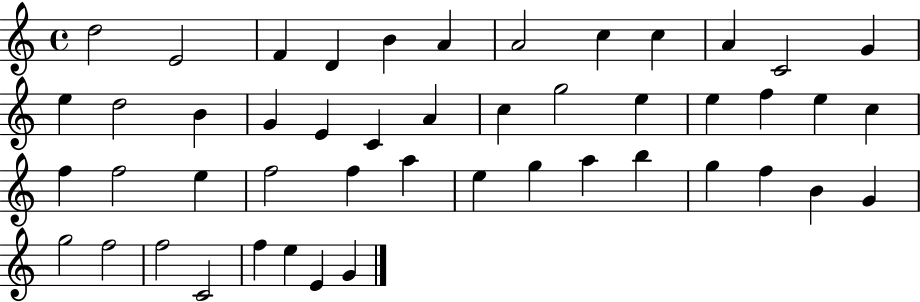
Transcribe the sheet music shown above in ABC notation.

X:1
T:
M:C
L:1/8
K:C
d4 E4 | F2 D2 B2 A2 | A4 c2 c2 | A2 C4 G2 |
e2 d4 B2 | G2 E2 C2 A2 | c2 g4 e2 | e2 f2 e2 c2 |
f2 f4 e2 | f4 f2 a2 | e2 g2 a2 b2 | g2 f2 B2 G2 |
g4 f4 | f4 C4 | f2 e2 E2 G2 |]